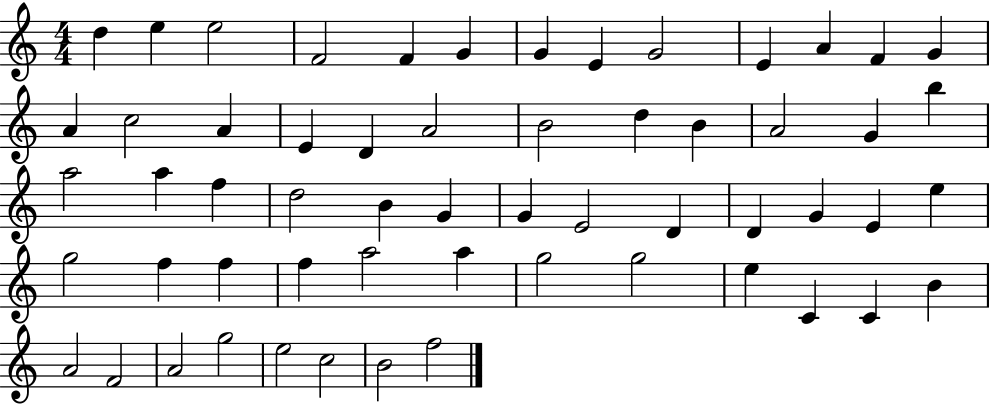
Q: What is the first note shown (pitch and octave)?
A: D5